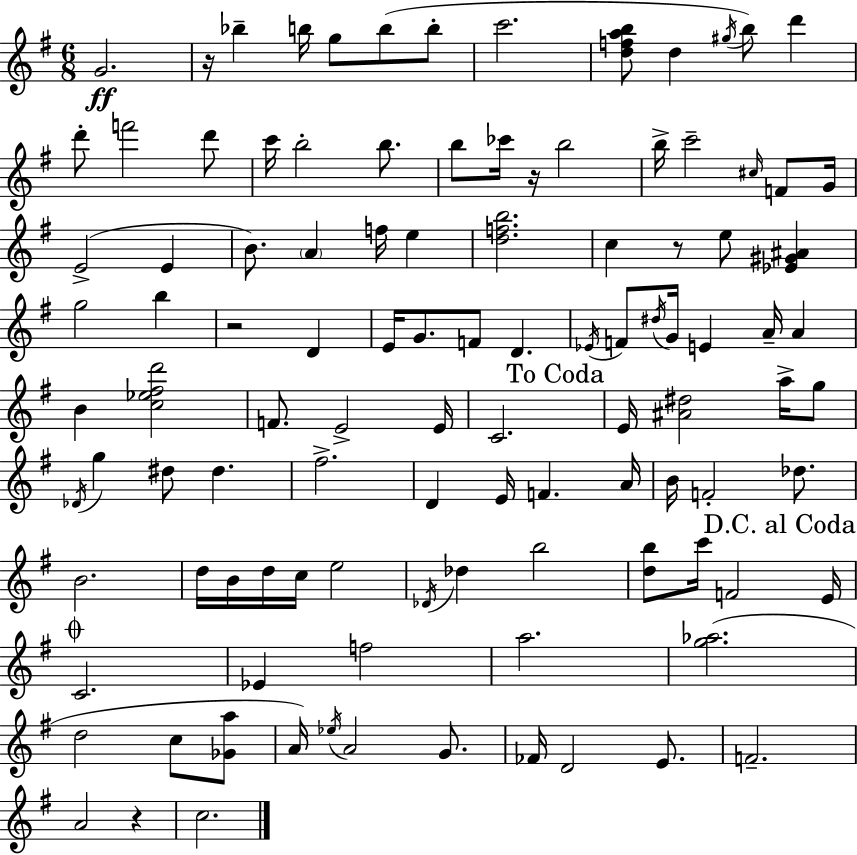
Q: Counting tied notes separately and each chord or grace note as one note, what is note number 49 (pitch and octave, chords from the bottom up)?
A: A4